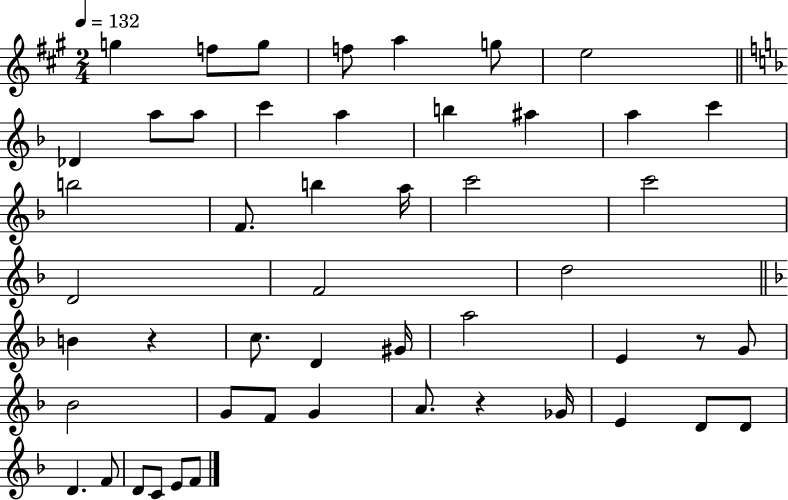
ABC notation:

X:1
T:
M:2/4
L:1/8
Q:1/4=132
K:A
=g2 =f =g | =f a2 =g | e4 ||
K:F
_D2 a a | c'2 a2 | =b2 ^a2 | a2 c'2 |
=b4 | F3/2 =b2 a/2 | c'4 | c'4 |
D4 | F4 | d4 ||
K:F
=B2 z2 | c3/2 D2 ^G/2 | a4 | E2 z G |
B4 | G F G2 | A3/2 z2 _G/2 | E2 D D |
D3 F | D C E F |]